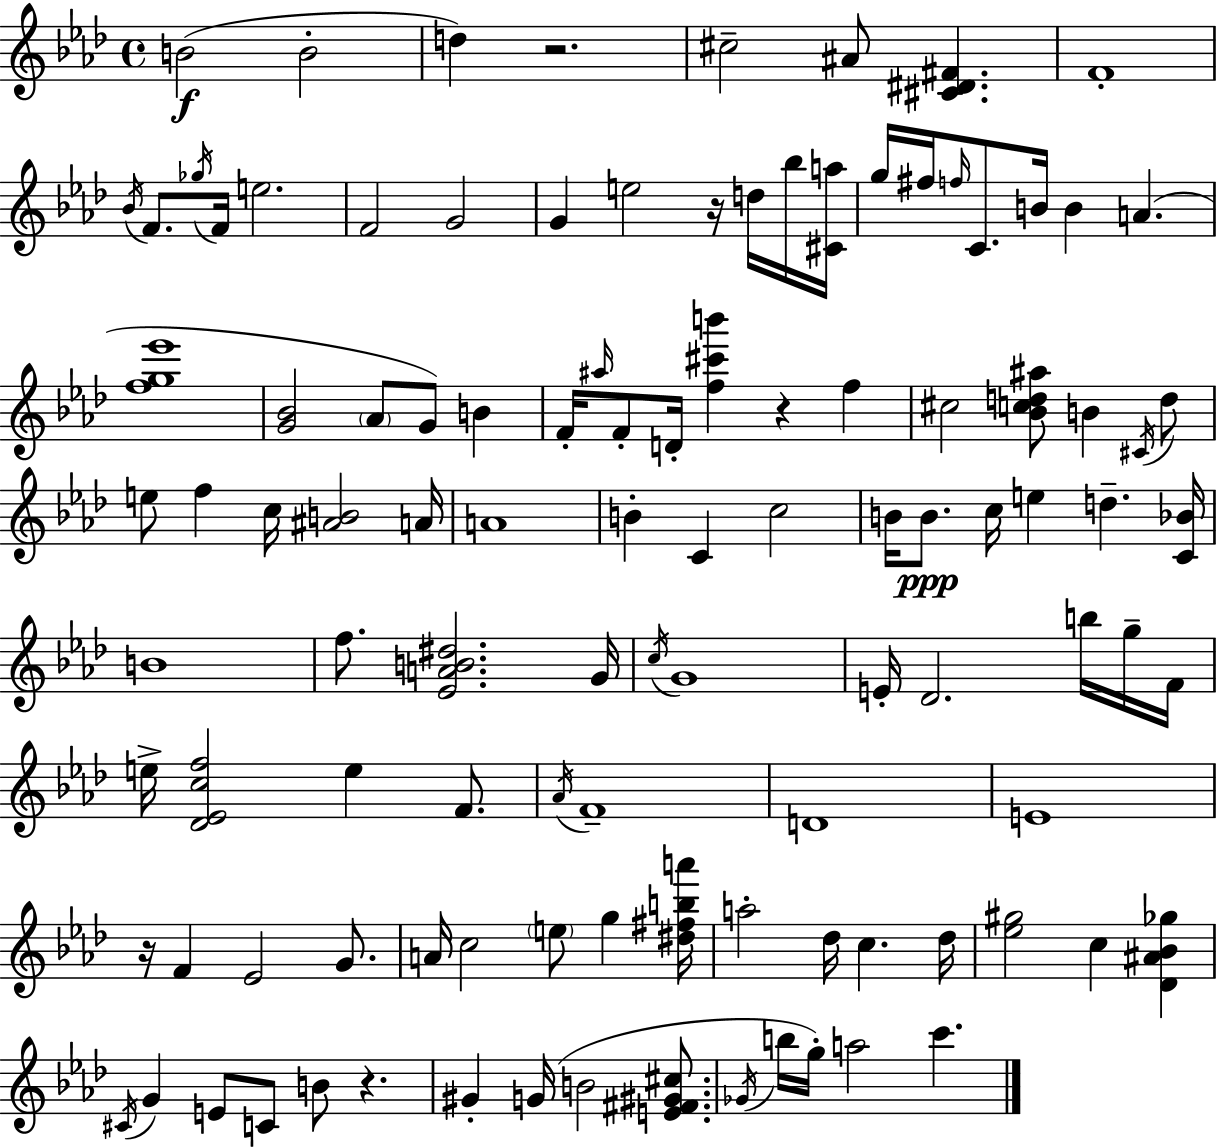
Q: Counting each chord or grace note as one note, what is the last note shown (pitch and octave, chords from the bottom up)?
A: C6